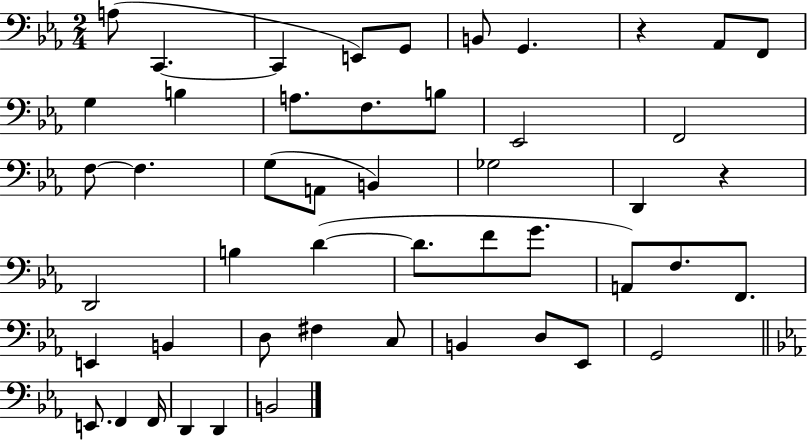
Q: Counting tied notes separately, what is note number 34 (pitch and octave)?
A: B2